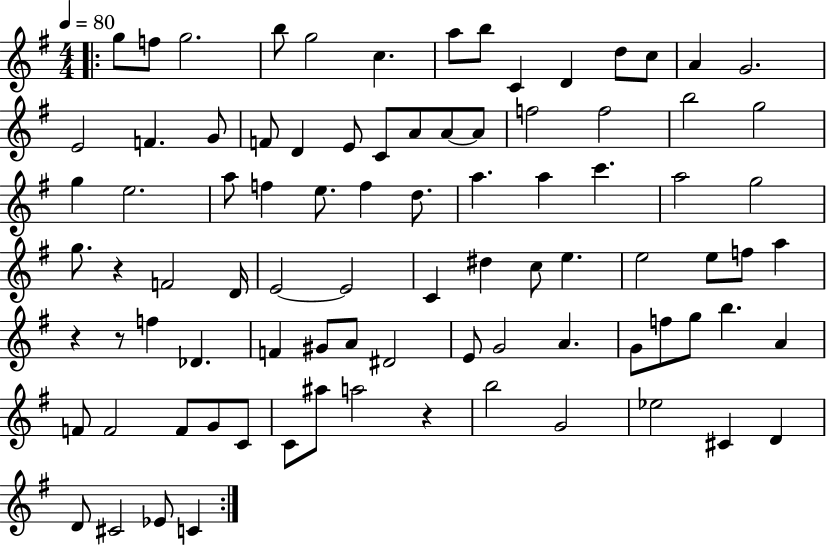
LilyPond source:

{
  \clef treble
  \numericTimeSignature
  \time 4/4
  \key g \major
  \tempo 4 = 80
  \repeat volta 2 { \bar ".|:" g''8 f''8 g''2. | b''8 g''2 c''4. | a''8 b''8 c'4 d'4 d''8 c''8 | a'4 g'2. | \break e'2 f'4. g'8 | f'8 d'4 e'8 c'8 a'8 a'8~ a'8 | f''2 f''2 | b''2 g''2 | \break g''4 e''2. | a''8 f''4 e''8. f''4 d''8. | a''4. a''4 c'''4. | a''2 g''2 | \break g''8. r4 f'2 d'16 | e'2~ e'2 | c'4 dis''4 c''8 e''4. | e''2 e''8 f''8 a''4 | \break r4 r8 f''4 des'4. | f'4 gis'8 a'8 dis'2 | e'8 g'2 a'4. | g'8 f''8 g''8 b''4. a'4 | \break f'8 f'2 f'8 g'8 c'8 | c'8 ais''8 a''2 r4 | b''2 g'2 | ees''2 cis'4 d'4 | \break d'8 cis'2 ees'8 c'4 | }
}